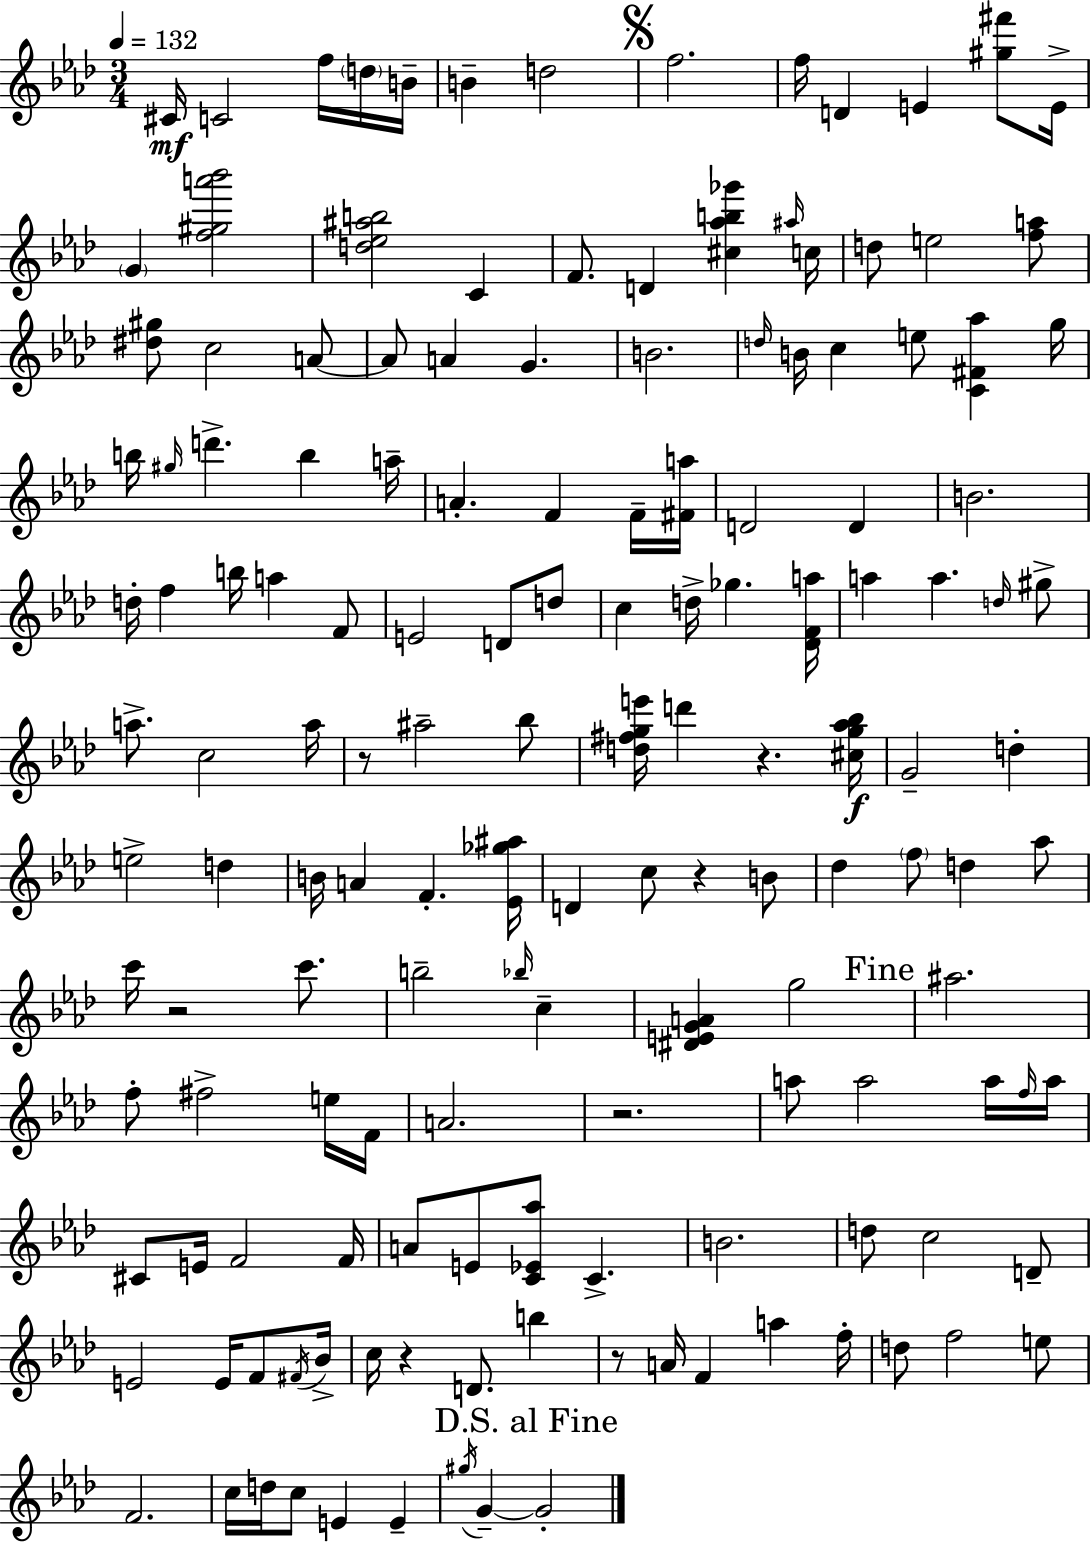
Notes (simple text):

C#4/s C4/h F5/s D5/s B4/s B4/q D5/h F5/h. F5/s D4/q E4/q [G#5,F#6]/e E4/s G4/q [F5,G#5,A6,Bb6]/h [D5,Eb5,A#5,B5]/h C4/q F4/e. D4/q [C#5,Ab5,B5,Gb6]/q {A#5/s} C5/s D5/e E5/h [F5,A5]/e [D#5,G#5]/e C5/h A4/e A4/e A4/q G4/q. B4/h. {D5/s} B4/s C5/q E5/e [C4,F#4,Ab5]/q G5/s B5/s {G#5/s} D6/q. B5/q A5/s A4/q. F4/q F4/s [F#4,A5]/s D4/h D4/q B4/h. D5/s F5/q B5/s A5/q F4/e E4/h D4/e D5/e C5/q D5/s Gb5/q. [Db4,F4,A5]/s A5/q A5/q. {D5/s} G#5/e A5/e. C5/h A5/s R/e A#5/h Bb5/e [D5,F#5,G5,E6]/s D6/q R/q. [C#5,G5,Ab5,Bb5]/s G4/h D5/q E5/h D5/q B4/s A4/q F4/q. [Eb4,Gb5,A#5]/s D4/q C5/e R/q B4/e Db5/q F5/e D5/q Ab5/e C6/s R/h C6/e. B5/h {Bb5/s} C5/q [D#4,E4,G4,A4]/q G5/h A#5/h. F5/e F#5/h E5/s F4/s A4/h. R/h. A5/e A5/h A5/s {F5/s} A5/s C#4/e E4/s F4/h F4/s A4/e E4/e [C4,Eb4,Ab5]/e C4/q. B4/h. D5/e C5/h D4/e E4/h E4/s F4/e {F#4/s} Bb4/s C5/s R/q D4/e. B5/q R/e A4/s F4/q A5/q F5/s D5/e F5/h E5/e F4/h. C5/s D5/s C5/e E4/q E4/q {G#5/s} G4/q G4/h